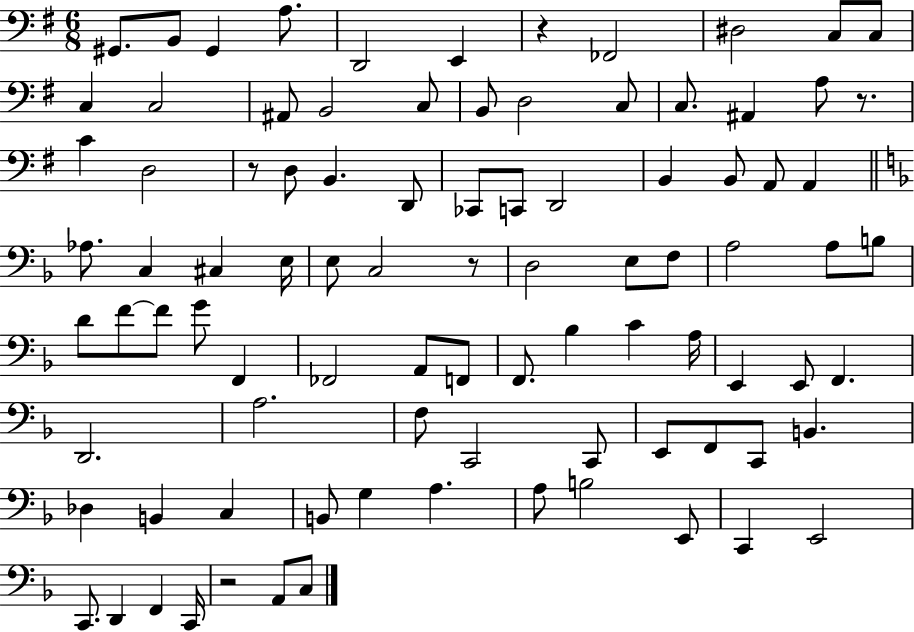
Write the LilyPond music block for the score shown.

{
  \clef bass
  \numericTimeSignature
  \time 6/8
  \key g \major
  gis,8. b,8 gis,4 a8. | d,2 e,4 | r4 fes,2 | dis2 c8 c8 | \break c4 c2 | ais,8 b,2 c8 | b,8 d2 c8 | c8. ais,4 a8 r8. | \break c'4 d2 | r8 d8 b,4. d,8 | ces,8 c,8 d,2 | b,4 b,8 a,8 a,4 | \break \bar "||" \break \key d \minor aes8. c4 cis4 e16 | e8 c2 r8 | d2 e8 f8 | a2 a8 b8 | \break d'8 f'8~ f'8 g'8 f,4 | fes,2 a,8 f,8 | f,8. bes4 c'4 a16 | e,4 e,8 f,4. | \break d,2. | a2. | f8 c,2 c,8 | e,8 f,8 c,8 b,4. | \break des4 b,4 c4 | b,8 g4 a4. | a8 b2 e,8 | c,4 e,2 | \break c,8. d,4 f,4 c,16 | r2 a,8 c8 | \bar "|."
}